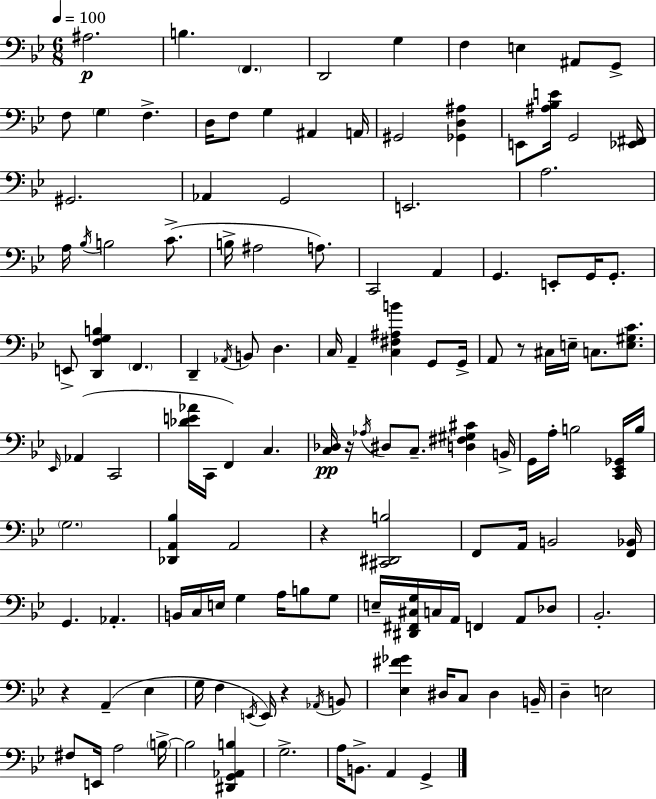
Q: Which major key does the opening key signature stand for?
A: Bb major